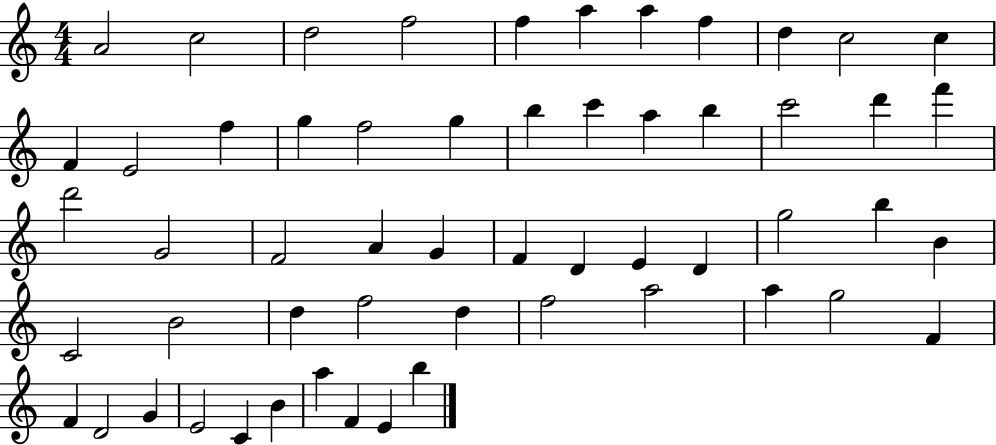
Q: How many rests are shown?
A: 0